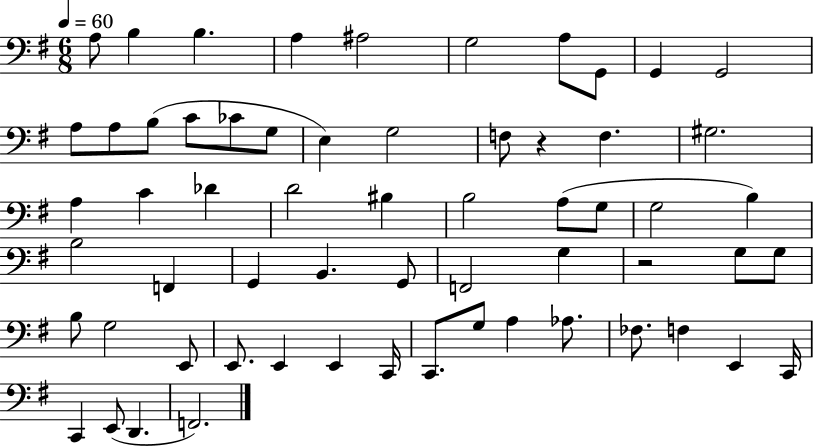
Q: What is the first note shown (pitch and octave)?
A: A3